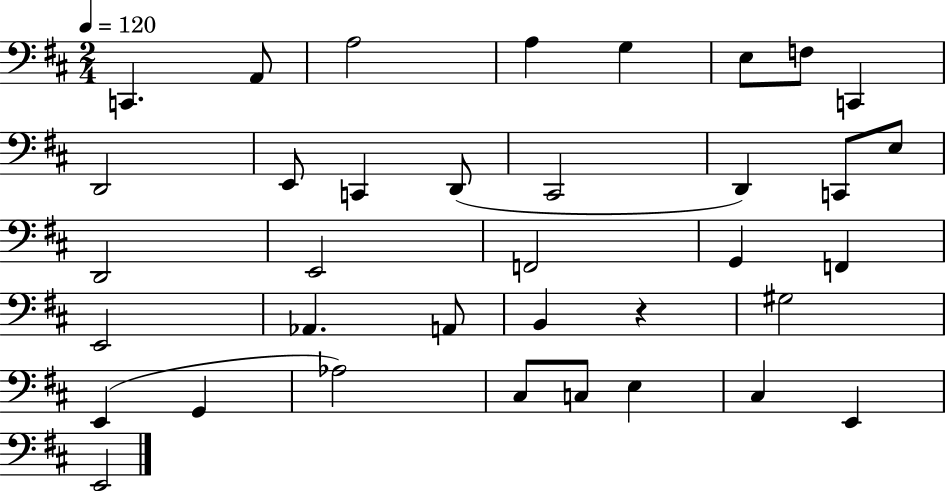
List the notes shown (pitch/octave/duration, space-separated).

C2/q. A2/e A3/h A3/q G3/q E3/e F3/e C2/q D2/h E2/e C2/q D2/e C#2/h D2/q C2/e E3/e D2/h E2/h F2/h G2/q F2/q E2/h Ab2/q. A2/e B2/q R/q G#3/h E2/q G2/q Ab3/h C#3/e C3/e E3/q C#3/q E2/q E2/h